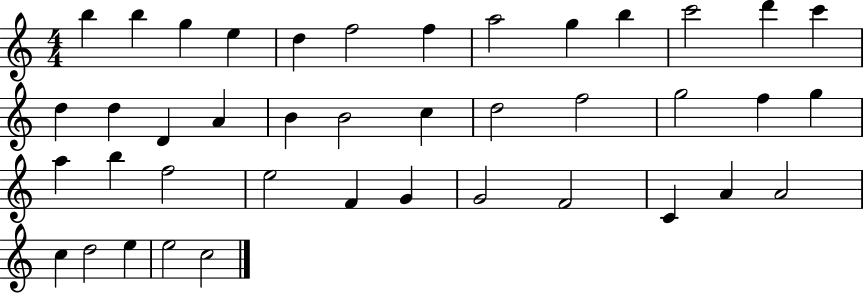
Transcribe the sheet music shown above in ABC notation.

X:1
T:
M:4/4
L:1/8
K:C
b2 b2 g2 e2 | d2 f4 f2 | a4 g2 b2 | c'4 d'2 c'2 |
d2 d2 D2 A2 | B2 B4 c2 | d4 f4 | g4 f2 g2 |
a2 b2 f4 | e4 F2 G2 | G4 F4 | C2 A2 A4 |
c2 d4 e2 | e4 c4 |]